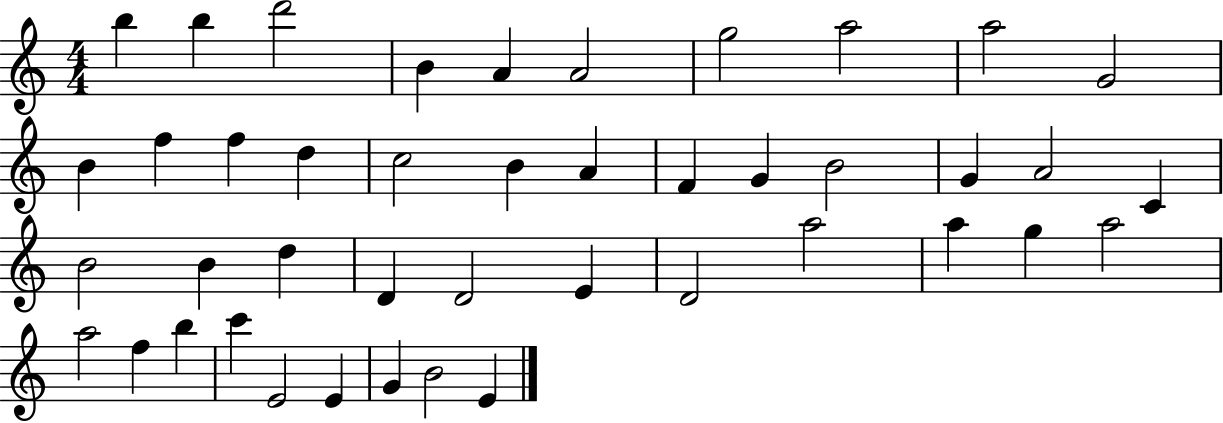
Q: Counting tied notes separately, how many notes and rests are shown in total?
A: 43